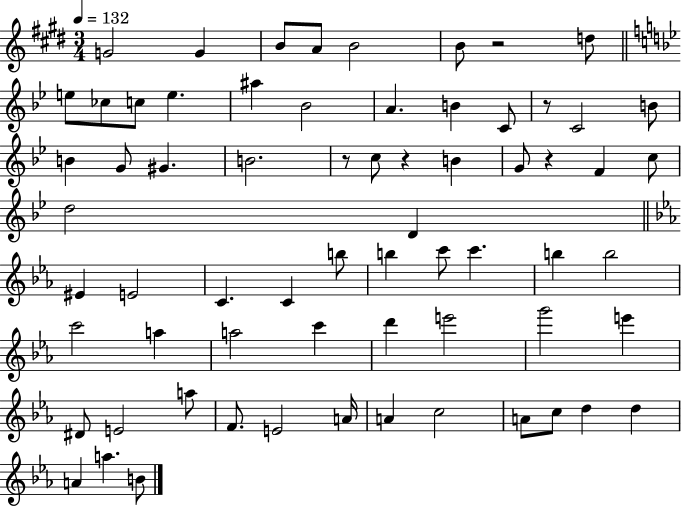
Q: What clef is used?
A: treble